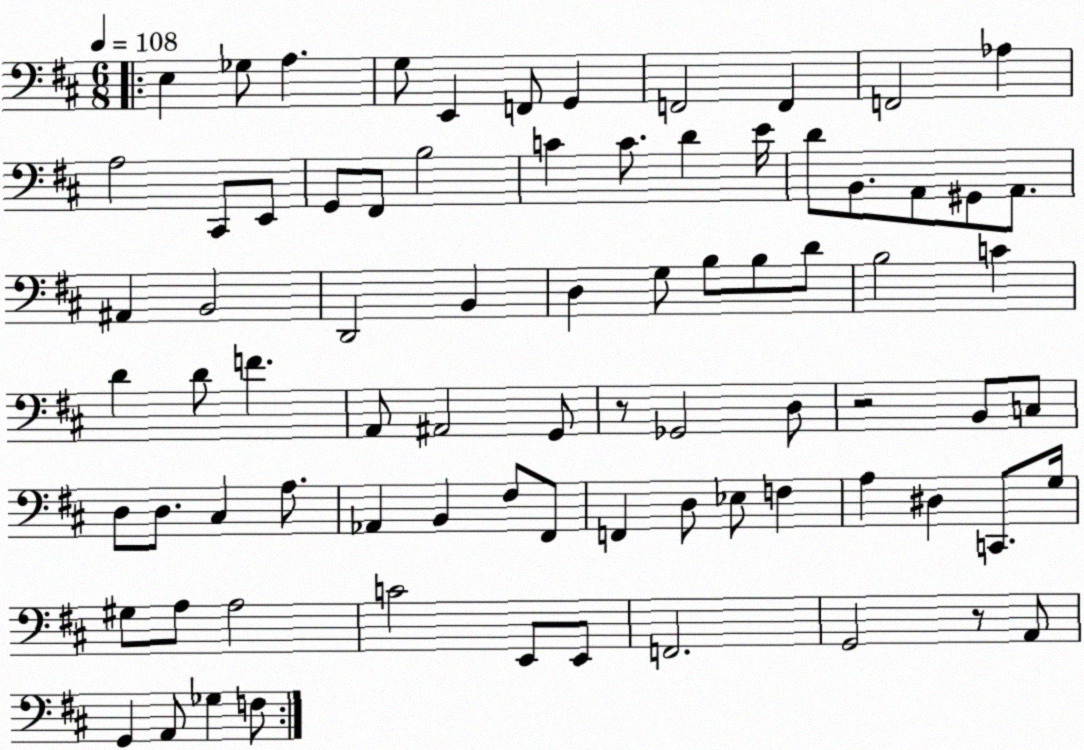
X:1
T:
M:6/8
L:1/8
Q:1/4=108
K:D clef=bass
|: E,2 _G, A,3 | G, E,,2 =F,, G,,2 | =F,,4 =F,,2 | =F,,4 _A,2 |
A,4 C,, E,, | G,, F,, B,4 | =C2 =C3/2 D2 E/2 | D B,,3/2 A,, ^G,, A,,3/2 |
^A,,2 B,,4 | D,,4 B,,2 | D,2 G, B, B, D | B,4 =C2 |
D2 D =F3 | A,, ^A,,4 G,, | z _G,,4 D, | z4 B,, =C, |
D, D,3/2 C,2 A,3/2 | _A,,2 B,,2 F, F,, | =F,,2 D, _E, =F,2 | A,2 ^D,2 =C,,3/2 G,/2 |
^G, A, A,4 | =C4 E,, E,, | =F,,6 | G,,4 z A,, |
G,,2 A,, _G,2 =F, :|